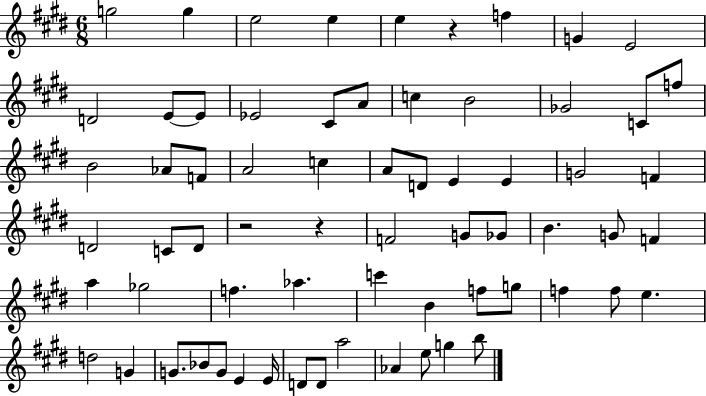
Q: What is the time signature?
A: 6/8